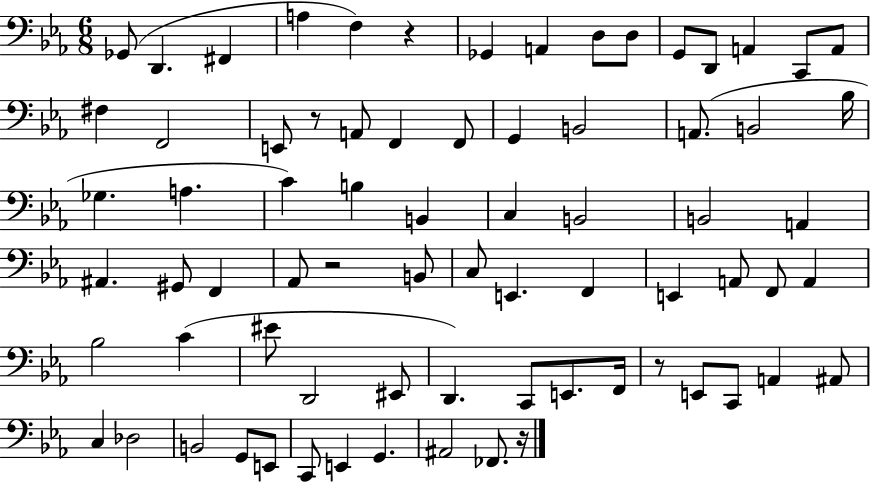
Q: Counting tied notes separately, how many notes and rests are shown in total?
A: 74